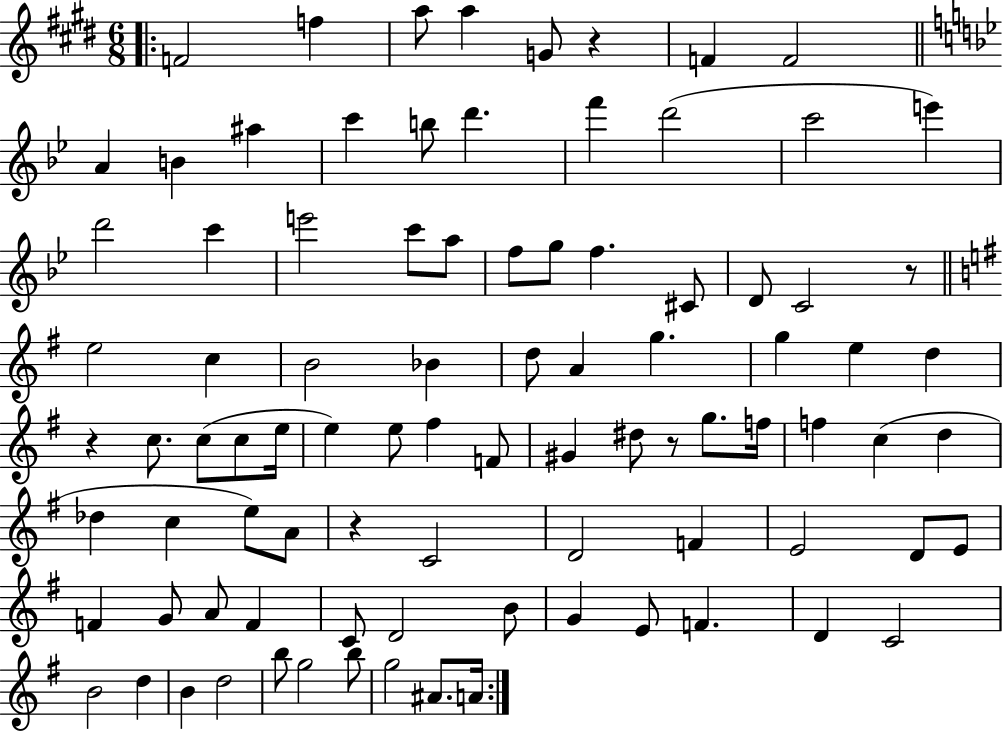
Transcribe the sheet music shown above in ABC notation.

X:1
T:
M:6/8
L:1/8
K:E
|: =F4 =f2 | a a2 =G z2 | =F2 =F4 ||
K:Gm
A2 =B2 ^a2 | c'2 =b d'3 | f'2 (d'4 | c'4 =e'2) |
d'4 c'2 | =e'4 c' a | f g f3 ^C | D C4 z ||
K:G
e4 c2 | B4 _B2 | d A2 g3 | g2 e2 d2 |
z2 c3/2 (c c e/2 | e2) e f2 =F | ^G2 ^d z =g3/2 =f/2 | =f2 (c2 d2 |
_d2 c2 e) A | z2 C4 | D4 =F2 | E4 D E |
=F2 G A =F2 | C D4 B | G2 E =F3 | D2 C4 |
B4 d2 | B2 d4 | b g4 b | g4 ^A3/2 =A/2 :|